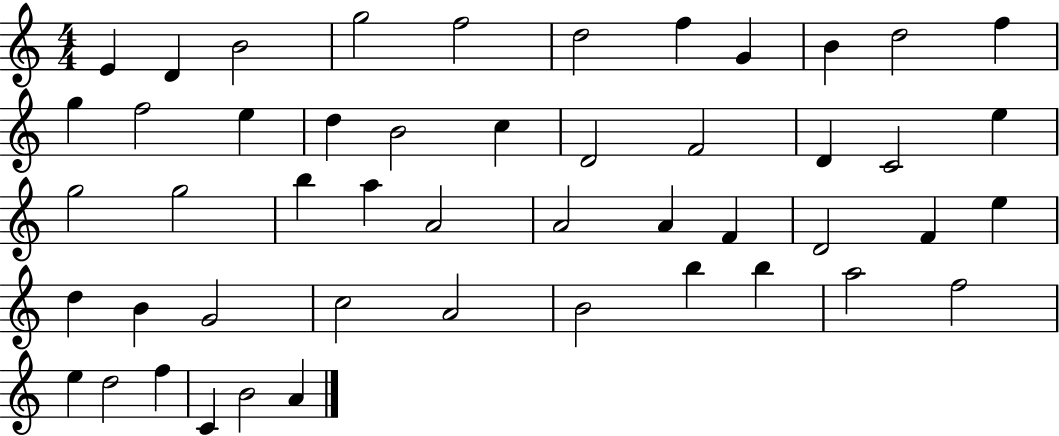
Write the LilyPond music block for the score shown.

{
  \clef treble
  \numericTimeSignature
  \time 4/4
  \key c \major
  e'4 d'4 b'2 | g''2 f''2 | d''2 f''4 g'4 | b'4 d''2 f''4 | \break g''4 f''2 e''4 | d''4 b'2 c''4 | d'2 f'2 | d'4 c'2 e''4 | \break g''2 g''2 | b''4 a''4 a'2 | a'2 a'4 f'4 | d'2 f'4 e''4 | \break d''4 b'4 g'2 | c''2 a'2 | b'2 b''4 b''4 | a''2 f''2 | \break e''4 d''2 f''4 | c'4 b'2 a'4 | \bar "|."
}